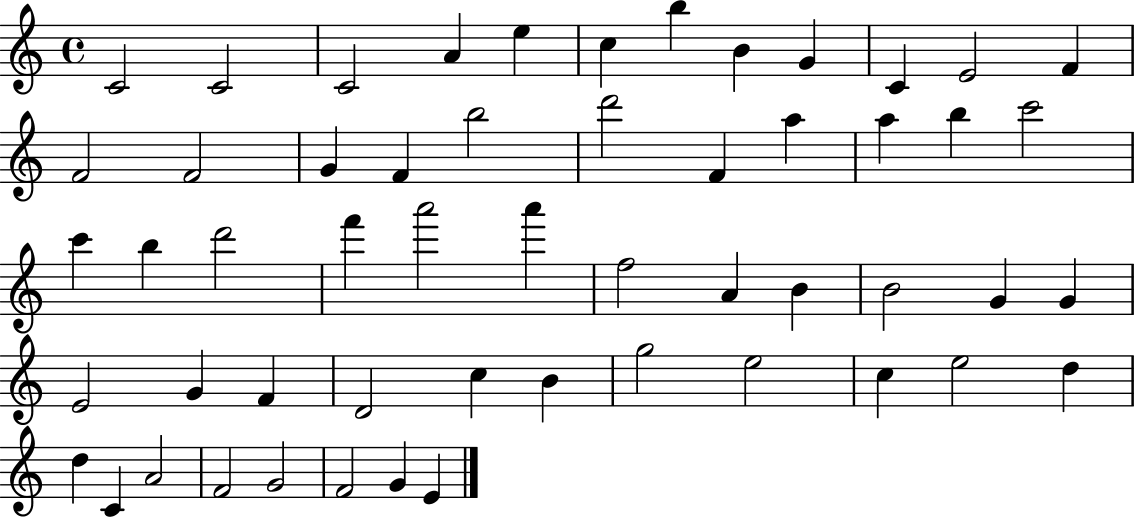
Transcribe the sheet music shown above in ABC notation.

X:1
T:
M:C
L:1/8
K:C
C4 C4 | C4 A2 e2 | c2 b2 B2 G2 | C2 E4 F2 |
F4 F4 | G2 F2 b4 | d'4 F2 a2 | a2 b2 c'4 |
c'2 b2 d'4 | f'2 a'4 a'2 | f4 A2 B2 | B4 G2 G2 |
E4 G2 F2 | D4 c2 B2 | g4 e4 | c2 e4 d2 |
d2 C2 A4 | F4 G4 | F4 G2 E2 |]